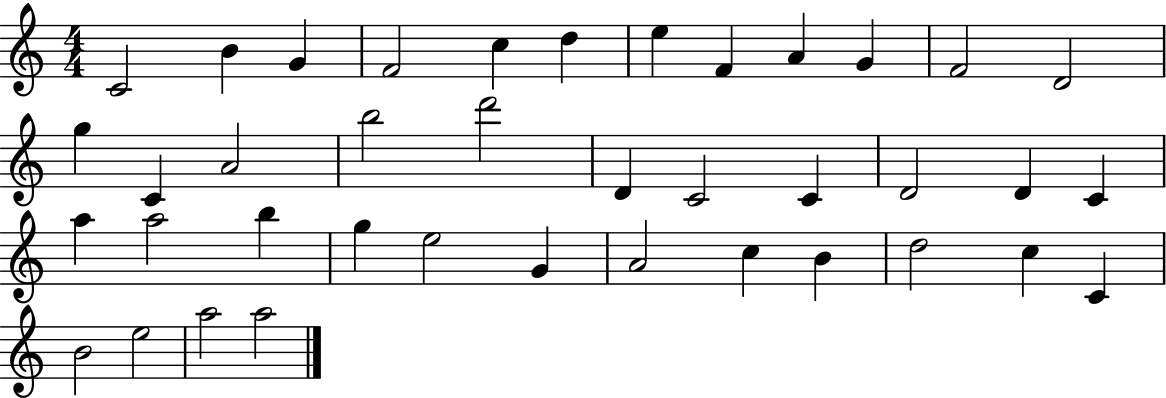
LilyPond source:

{
  \clef treble
  \numericTimeSignature
  \time 4/4
  \key c \major
  c'2 b'4 g'4 | f'2 c''4 d''4 | e''4 f'4 a'4 g'4 | f'2 d'2 | \break g''4 c'4 a'2 | b''2 d'''2 | d'4 c'2 c'4 | d'2 d'4 c'4 | \break a''4 a''2 b''4 | g''4 e''2 g'4 | a'2 c''4 b'4 | d''2 c''4 c'4 | \break b'2 e''2 | a''2 a''2 | \bar "|."
}